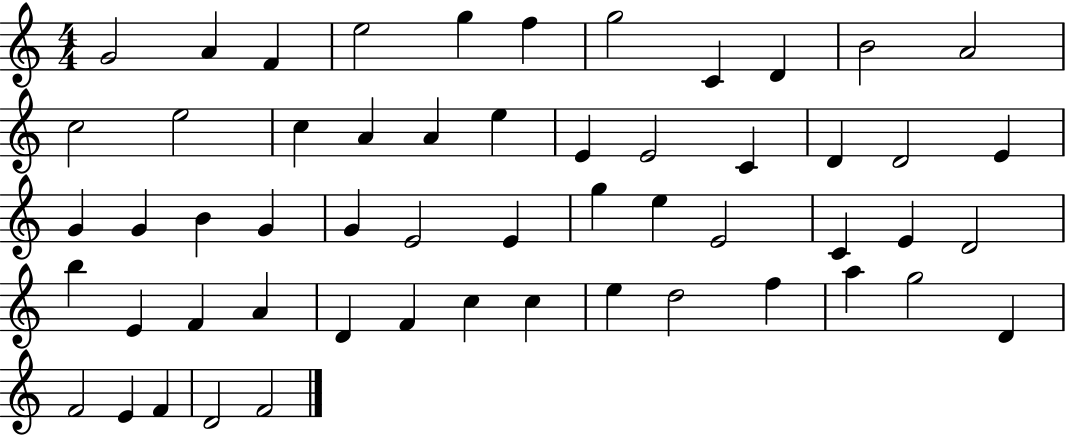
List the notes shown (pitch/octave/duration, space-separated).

G4/h A4/q F4/q E5/h G5/q F5/q G5/h C4/q D4/q B4/h A4/h C5/h E5/h C5/q A4/q A4/q E5/q E4/q E4/h C4/q D4/q D4/h E4/q G4/q G4/q B4/q G4/q G4/q E4/h E4/q G5/q E5/q E4/h C4/q E4/q D4/h B5/q E4/q F4/q A4/q D4/q F4/q C5/q C5/q E5/q D5/h F5/q A5/q G5/h D4/q F4/h E4/q F4/q D4/h F4/h